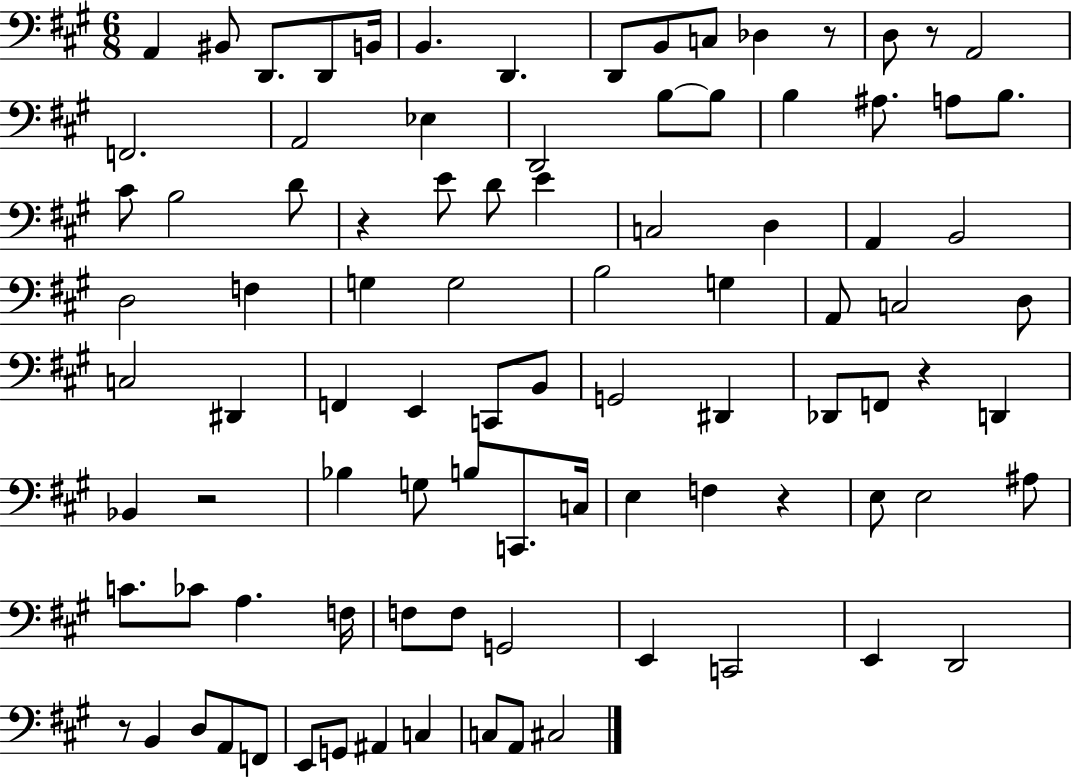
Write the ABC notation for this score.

X:1
T:
M:6/8
L:1/8
K:A clef=bass
A,,2 ^B,, D,,3/2 D,, =B,,/2 | B,,3 D,,3 | D,, B,, =C, _D,2 z | D, z A,,4 |
=F,,6 | A,,4 _E,2 | D,,4 B,- B, | B,2 ^A,3/2 =A, B,3/2 |
C B,4 D | z2 E D E2 | =C,4 D,2 | A,,2 B,,4 |
D,4 =F,2 | =G,2 =G,4 | B,4 =G,2 | A,, =C,4 D, |
=C,4 ^D,,2 | =F,,2 E,,2 =C,, B,, | =G,,4 ^D,,2 | _D,, =F,, z2 =D,,2 |
_B,,2 z4 | _B,2 =G, =B, =C,,3/2 =C,/2 | E,2 =F,2 z2 | E, E,4 ^A, |
=C3/2 _C A,3 =F,/2 | =F, =F, =G,,4 | E,,2 =C,,4 | E,,2 D,,4 |
z B,,2 D, A,, =F,, | E,, =G,, ^A,,2 =C,2 | =C, A,, ^C,4 |]